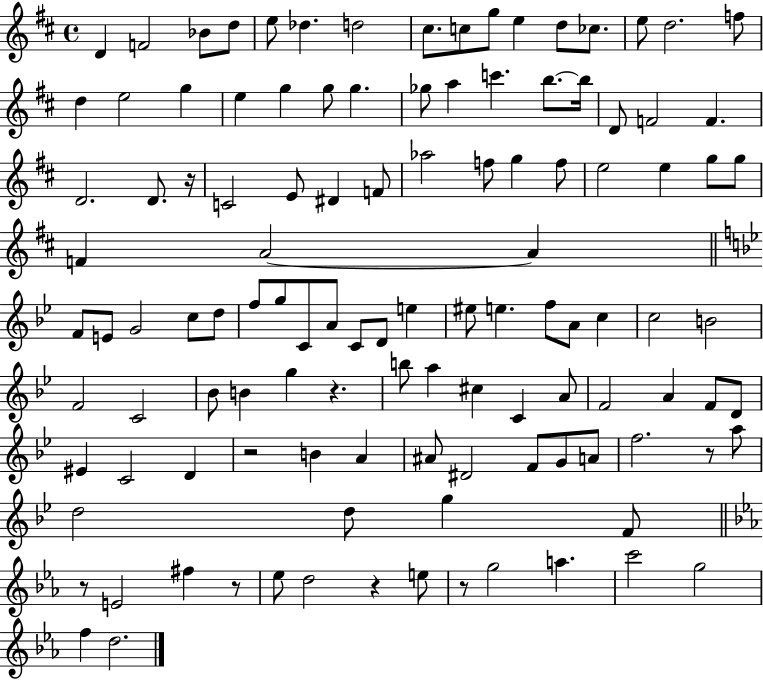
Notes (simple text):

D4/q F4/h Bb4/e D5/e E5/e Db5/q. D5/h C#5/e. C5/e G5/e E5/q D5/e Cb5/e. E5/e D5/h. F5/e D5/q E5/h G5/q E5/q G5/q G5/e G5/q. Gb5/e A5/q C6/q. B5/e. B5/s D4/e F4/h F4/q. D4/h. D4/e. R/s C4/h E4/e D#4/q F4/e Ab5/h F5/e G5/q F5/e E5/h E5/q G5/e G5/e F4/q A4/h A4/q F4/e E4/e G4/h C5/e D5/e F5/e G5/e C4/e A4/e C4/e D4/e E5/q E#5/e E5/q. F5/e A4/e C5/q C5/h B4/h F4/h C4/h Bb4/e B4/q G5/q R/q. B5/e A5/q C#5/q C4/q A4/e F4/h A4/q F4/e D4/e E#4/q C4/h D4/q R/h B4/q A4/q A#4/e D#4/h F4/e G4/e A4/e F5/h. R/e A5/e D5/h D5/e G5/q F4/e R/e E4/h F#5/q R/e Eb5/e D5/h R/q E5/e R/e G5/h A5/q. C6/h G5/h F5/q D5/h.